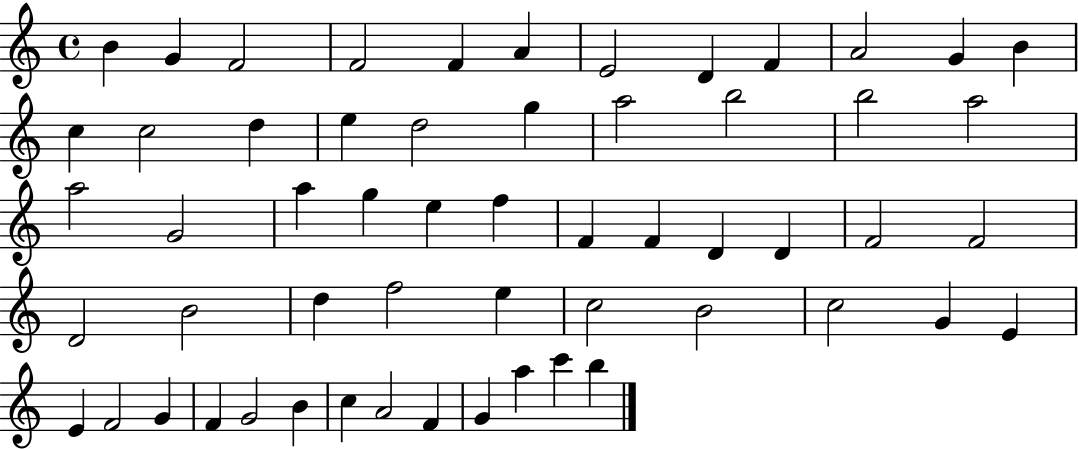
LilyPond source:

{
  \clef treble
  \time 4/4
  \defaultTimeSignature
  \key c \major
  b'4 g'4 f'2 | f'2 f'4 a'4 | e'2 d'4 f'4 | a'2 g'4 b'4 | \break c''4 c''2 d''4 | e''4 d''2 g''4 | a''2 b''2 | b''2 a''2 | \break a''2 g'2 | a''4 g''4 e''4 f''4 | f'4 f'4 d'4 d'4 | f'2 f'2 | \break d'2 b'2 | d''4 f''2 e''4 | c''2 b'2 | c''2 g'4 e'4 | \break e'4 f'2 g'4 | f'4 g'2 b'4 | c''4 a'2 f'4 | g'4 a''4 c'''4 b''4 | \break \bar "|."
}